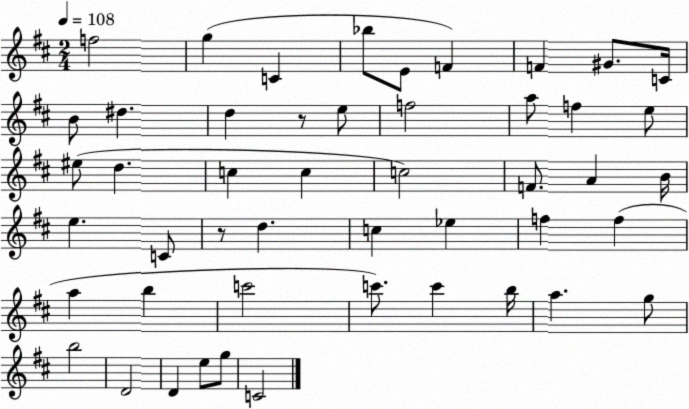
X:1
T:
M:2/4
L:1/8
Q:1/4=108
K:D
=f4 | (g2 =C2 | _b E =F2) | =F2 ^G3/2 =C/2 |
B ^d3 | d2 z e | =f4 | a =f2 e |
(^e d3 | =c2 =c2 | =c4) | =F3/2 A2 B/2 |
e3 =C | z d3 | =c2 _e2 | =f2 (=f2 |
a2 b2 | =c'4 | =c'3/2) =c'2 b/2 | a3 g |
b4 | D4 | D2 e g | =C4 |]